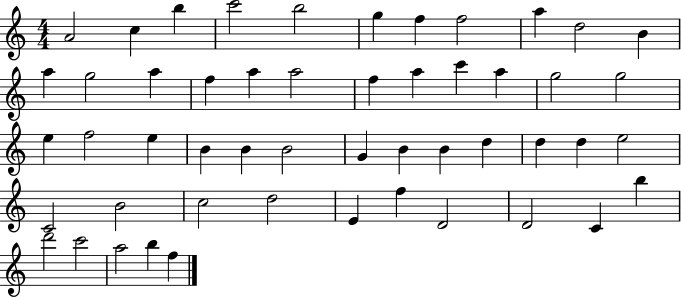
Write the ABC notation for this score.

X:1
T:
M:4/4
L:1/8
K:C
A4 c2 b2 | c'4 b4 | g2 f2 f4 | a2 d4 B2 |
a2 g4 a2 | f2 a2 a4 | f2 a2 c'2 a2 | g4 g4 |
e2 f4 e2 | B2 B2 B4 | G2 B2 B2 d2 | d2 d2 e4 |
C4 B4 | c4 d4 | E2 f2 D4 | D4 C2 b2 |
d'4 c'4 | a4 b2 f2 |]